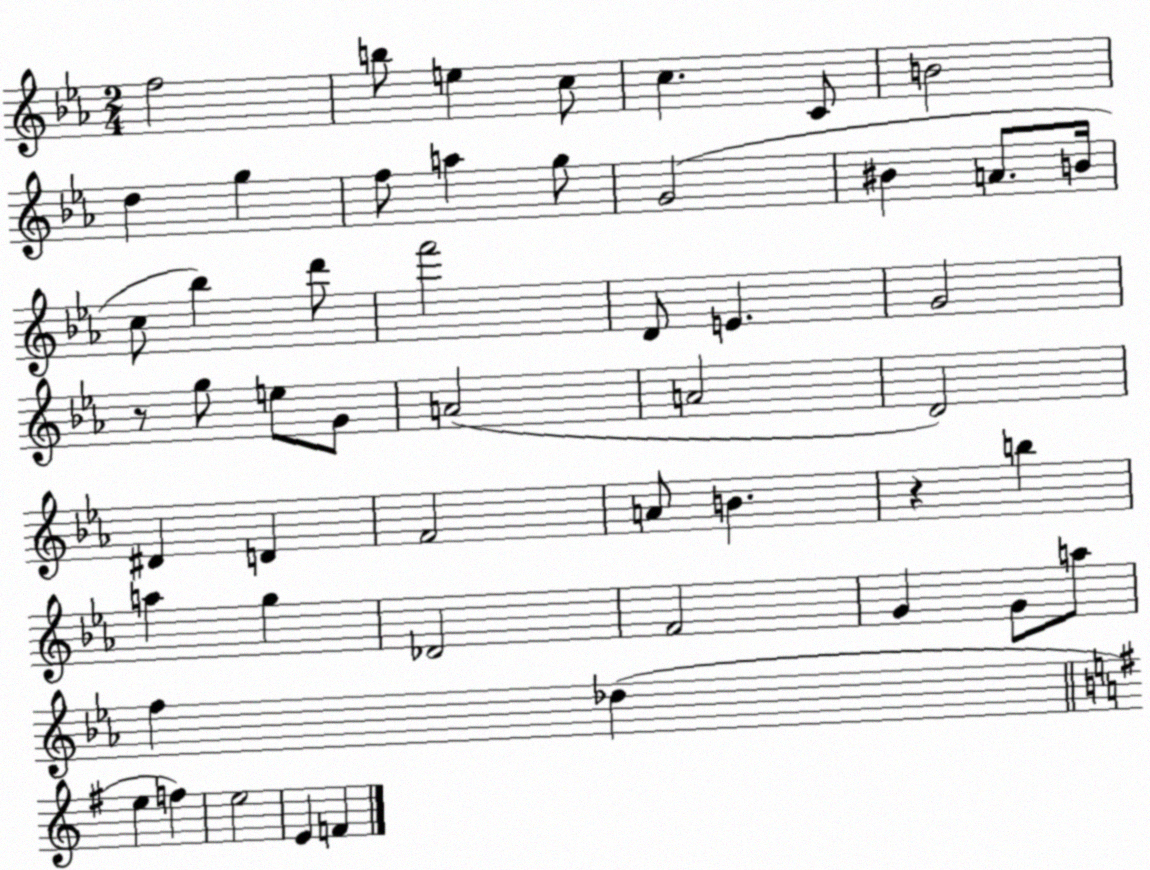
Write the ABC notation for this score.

X:1
T:
M:2/4
L:1/8
K:Eb
f4 | =b =e2 c | c3 C | =B4 |
d2 g2 | f =a2 g | (G4 | ^B2 =A3/2 =B/2 |
c b2) d' | f'4 | D =E3 | G4 |
z g =e G | (=A4 | =A4 | D4) |
^D2 =D2 | F4 | =A =B3 | z2 =b2 |
=a2 g2 | _D4 | F4 | G2 G =a |
f2 (_d2 ||
K:G
e2 =f2) | e4 | E2 =F2 |]